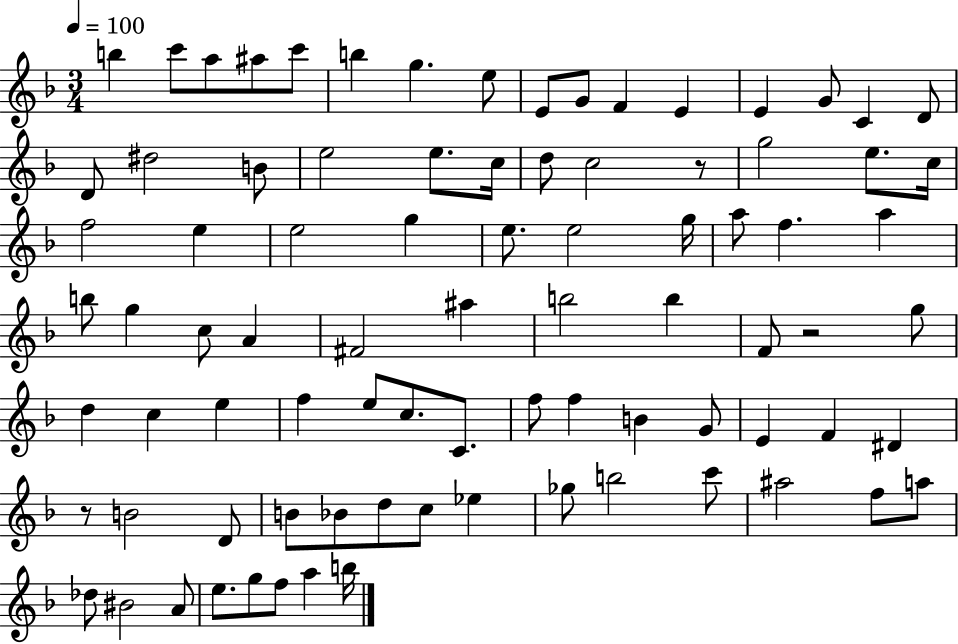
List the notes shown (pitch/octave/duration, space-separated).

B5/q C6/e A5/e A#5/e C6/e B5/q G5/q. E5/e E4/e G4/e F4/q E4/q E4/q G4/e C4/q D4/e D4/e D#5/h B4/e E5/h E5/e. C5/s D5/e C5/h R/e G5/h E5/e. C5/s F5/h E5/q E5/h G5/q E5/e. E5/h G5/s A5/e F5/q. A5/q B5/e G5/q C5/e A4/q F#4/h A#5/q B5/h B5/q F4/e R/h G5/e D5/q C5/q E5/q F5/q E5/e C5/e. C4/e. F5/e F5/q B4/q G4/e E4/q F4/q D#4/q R/e B4/h D4/e B4/e Bb4/e D5/e C5/e Eb5/q Gb5/e B5/h C6/e A#5/h F5/e A5/e Db5/e B#4/h A4/e E5/e. G5/e F5/e A5/q B5/s